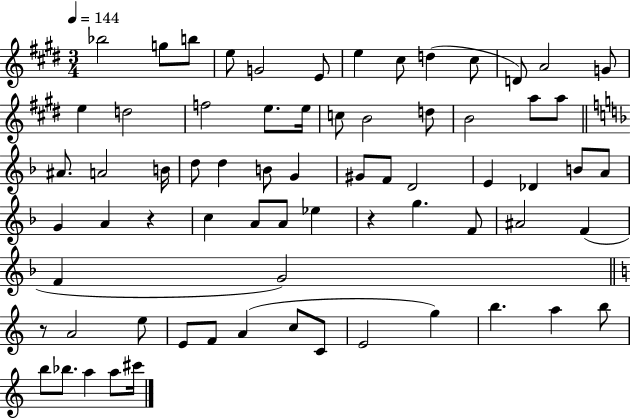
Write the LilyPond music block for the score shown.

{
  \clef treble
  \numericTimeSignature
  \time 3/4
  \key e \major
  \tempo 4 = 144
  bes''2 g''8 b''8 | e''8 g'2 e'8 | e''4 cis''8 d''4( cis''8 | d'8) a'2 g'8 | \break e''4 d''2 | f''2 e''8. e''16 | c''8 b'2 d''8 | b'2 a''8 a''8 | \break \bar "||" \break \key f \major ais'8. a'2 b'16 | d''8 d''4 b'8 g'4 | gis'8 f'8 d'2 | e'4 des'4 b'8 a'8 | \break g'4 a'4 r4 | c''4 a'8 a'8 ees''4 | r4 g''4. f'8 | ais'2 f'4( | \break f'4 g'2) | \bar "||" \break \key a \minor r8 a'2 e''8 | e'8 f'8 a'4( c''8 c'8 | e'2 g''4) | b''4. a''4 b''8 | \break b''8 bes''8. a''4 a''8 cis'''16 | \bar "|."
}